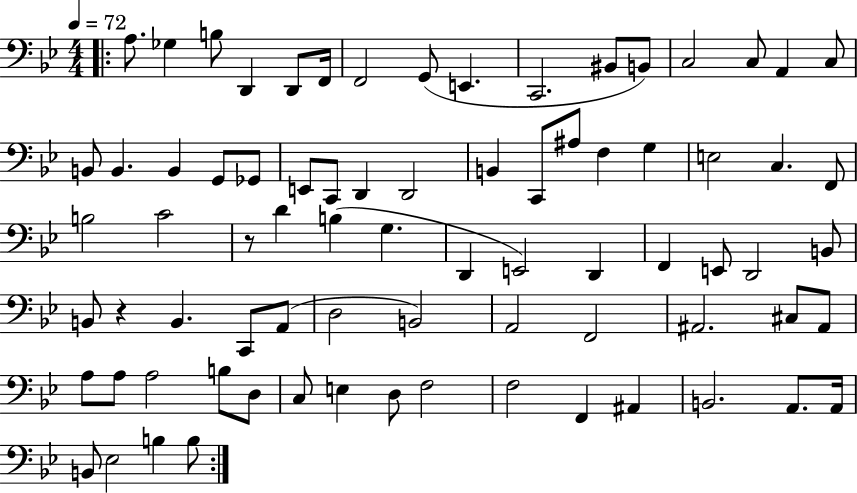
{
  \clef bass
  \numericTimeSignature
  \time 4/4
  \key bes \major
  \tempo 4 = 72
  \repeat volta 2 { \bar ".|:" a8. ges4 b8 d,4 d,8 f,16 | f,2 g,8( e,4. | c,2. bis,8 b,8) | c2 c8 a,4 c8 | \break b,8 b,4. b,4 g,8 ges,8 | e,8 c,8 d,4 d,2 | b,4 c,8 ais8 f4 g4 | e2 c4. f,8 | \break b2 c'2 | r8 d'4 b4( g4. | d,4 e,2) d,4 | f,4 e,8 d,2 b,8 | \break b,8 r4 b,4. c,8 a,8( | d2 b,2) | a,2 f,2 | ais,2. cis8 ais,8 | \break a8 a8 a2 b8 d8 | c8 e4 d8 f2 | f2 f,4 ais,4 | b,2. a,8. a,16 | \break b,8 ees2 b4 b8 | }
}